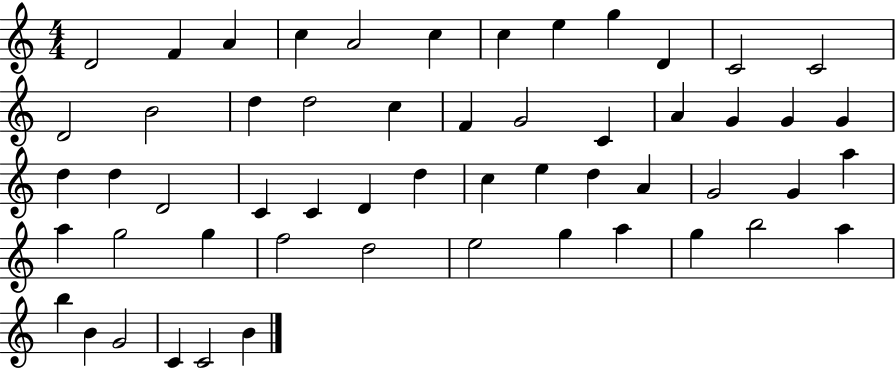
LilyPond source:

{
  \clef treble
  \numericTimeSignature
  \time 4/4
  \key c \major
  d'2 f'4 a'4 | c''4 a'2 c''4 | c''4 e''4 g''4 d'4 | c'2 c'2 | \break d'2 b'2 | d''4 d''2 c''4 | f'4 g'2 c'4 | a'4 g'4 g'4 g'4 | \break d''4 d''4 d'2 | c'4 c'4 d'4 d''4 | c''4 e''4 d''4 a'4 | g'2 g'4 a''4 | \break a''4 g''2 g''4 | f''2 d''2 | e''2 g''4 a''4 | g''4 b''2 a''4 | \break b''4 b'4 g'2 | c'4 c'2 b'4 | \bar "|."
}